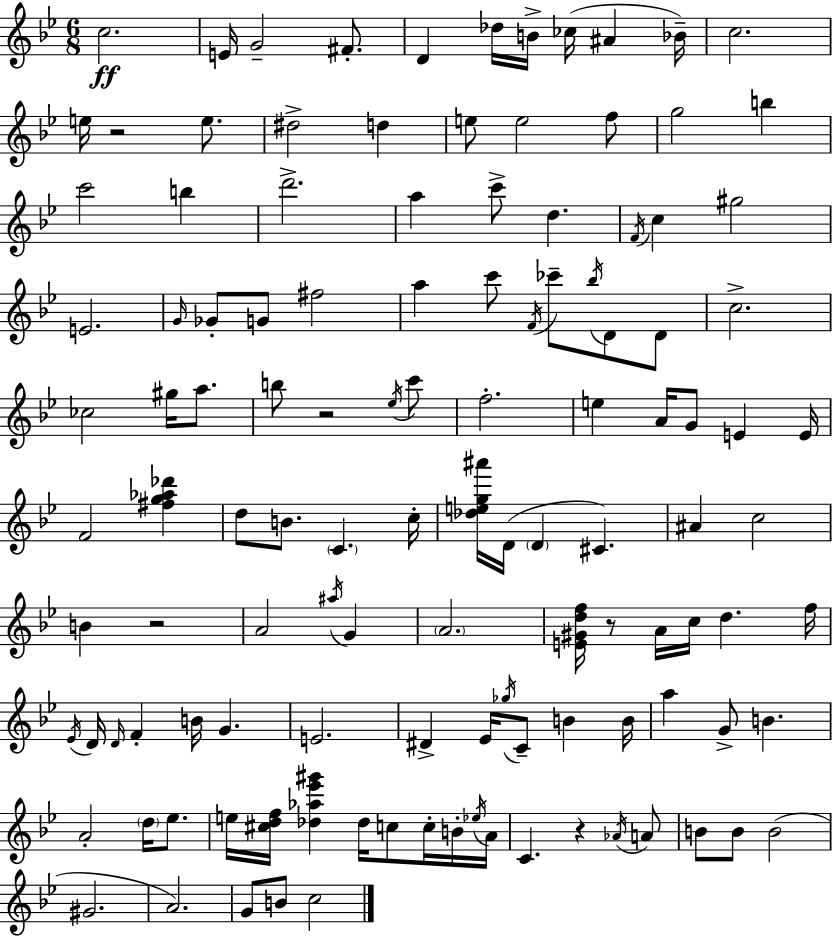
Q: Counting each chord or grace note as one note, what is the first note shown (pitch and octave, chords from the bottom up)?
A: C5